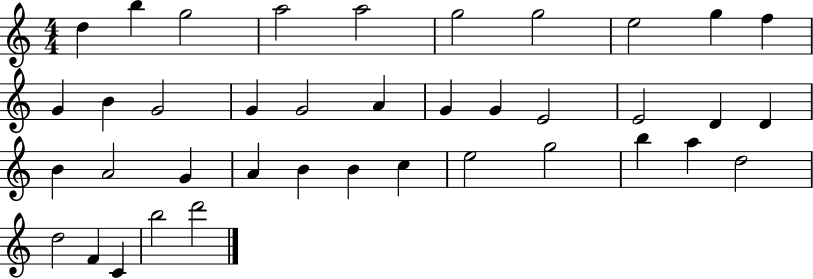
{
  \clef treble
  \numericTimeSignature
  \time 4/4
  \key c \major
  d''4 b''4 g''2 | a''2 a''2 | g''2 g''2 | e''2 g''4 f''4 | \break g'4 b'4 g'2 | g'4 g'2 a'4 | g'4 g'4 e'2 | e'2 d'4 d'4 | \break b'4 a'2 g'4 | a'4 b'4 b'4 c''4 | e''2 g''2 | b''4 a''4 d''2 | \break d''2 f'4 c'4 | b''2 d'''2 | \bar "|."
}